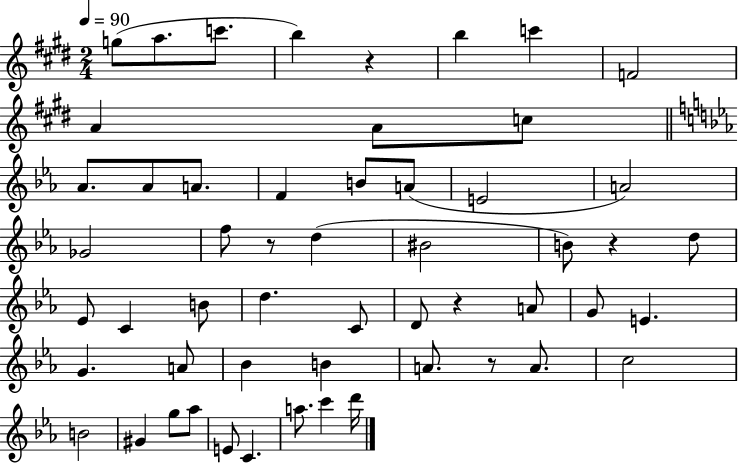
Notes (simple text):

G5/e A5/e. C6/e. B5/q R/q B5/q C6/q F4/h A4/q A4/e C5/e Ab4/e. Ab4/e A4/e. F4/q B4/e A4/e E4/h A4/h Gb4/h F5/e R/e D5/q B#4/h B4/e R/q D5/e Eb4/e C4/q B4/e D5/q. C4/e D4/e R/q A4/e G4/e E4/q. G4/q. A4/e Bb4/q B4/q A4/e. R/e A4/e. C5/h B4/h G#4/q G5/e Ab5/e E4/e C4/q. A5/e. C6/q D6/s